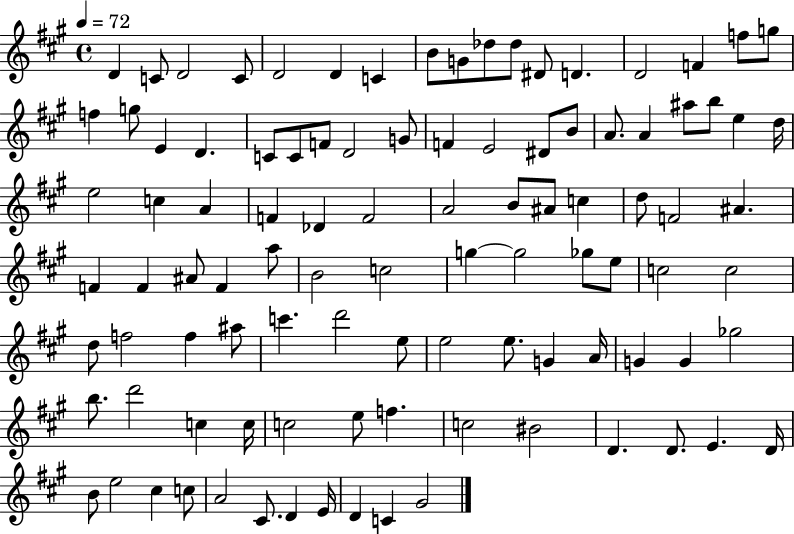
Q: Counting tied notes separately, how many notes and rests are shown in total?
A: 100